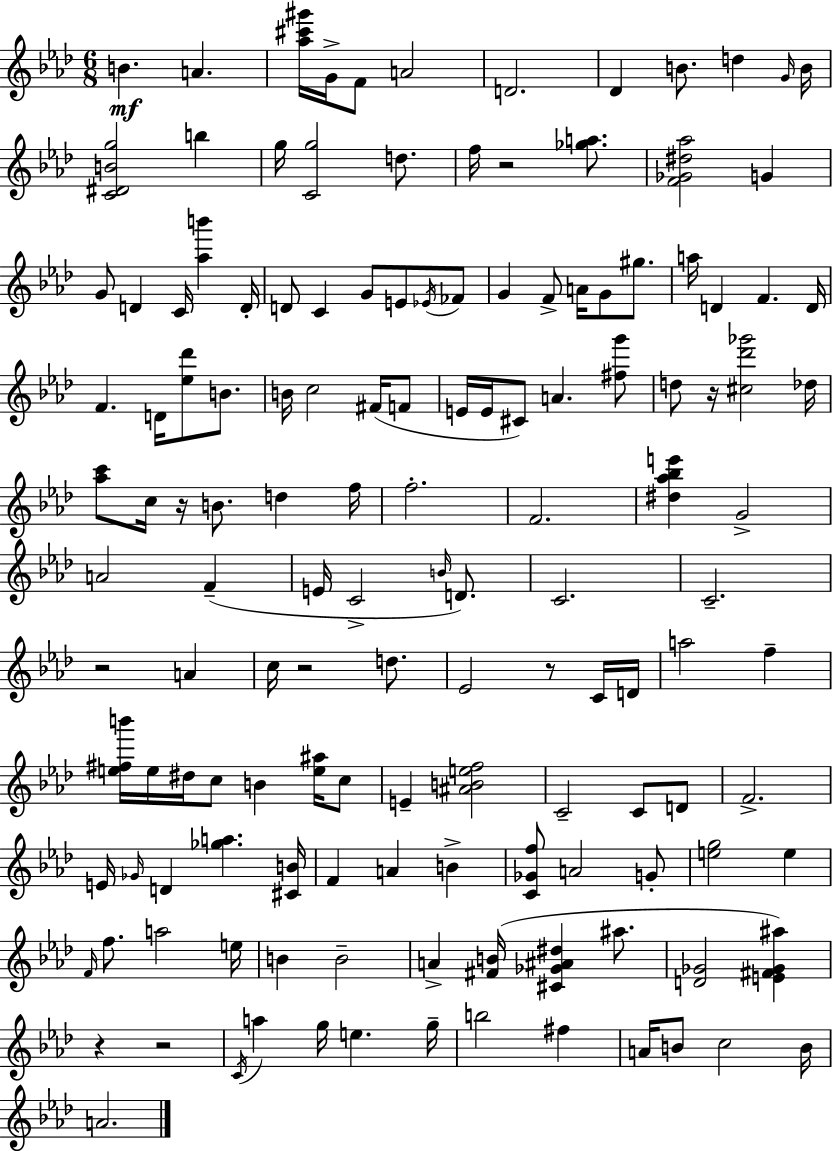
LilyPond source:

{
  \clef treble
  \numericTimeSignature
  \time 6/8
  \key aes \major
  b'4.\mf a'4. | <aes'' cis''' gis'''>16 g'16-> f'8 a'2 | d'2. | des'4 b'8. d''4 \grace { g'16 } b'16 | \break <c' dis' b' g''>2 b''4 | g''16 <c' g''>2 d''8. | f''16 r2 <ges'' a''>8. | <f' ges' dis'' aes''>2 g'4 | \break g'8 d'4 c'16 <aes'' b'''>4 d'16-. | d'8 c'4 g'8 e'8 \acciaccatura { ees'16 } fes'8 | g'4 f'8-> a'16 g'8 gis''8. | a''16 d'4 f'4. d'16 | \break f'4. d'16 <ees'' des'''>8 b'8. | b'16 c''2 fis'16( f'8 | e'16 e'16 cis'8) a'4. <fis'' g'''>8 | d''8 r16 <cis'' des''' ges'''>2 des''16 | \break <aes'' c'''>8 c''16 r16 b'8. d''4 f''16 | f''2.-. | f'2. | <dis'' aes'' bes'' e'''>4 g'2-> | \break a'2 f'4--( | e'16 c'2-> \grace { b'16 } d'8.) | c'2. | c'2.-- | \break r2 a'4 | c''16 r2 d''8. | ees'2 r8 c'16 d'16 | a''2 f''4-- | \break <e'' fis'' b'''>16 e''16 dis''16 c''8 b'4 <e'' ais''>16 c''8 | e'4-- <ais' b' e'' f''>2 | c'2-- c'8 d'8 | f'2.-> | \break e'16 \grace { ges'16 } d'4 <ges'' a''>4. <cis' b'>16 | f'4 a'4 b'4-> | <c' ges' f''>8 a'2 g'8-. | <e'' g''>2 e''4 | \break \grace { f'16 } f''8. a''2 e''16 | b'4 b'2-- | a'4-> <fis' b'>16( <cis' ges' ais' dis''>4 ais''8. | <d' ges'>2 <e' fis' ges' ais''>4) | \break r4 r2 | \acciaccatura { c'16 } a''4 g''16 e''4. g''16-- | b''2 fis''4 | a'16 b'8 c''2 b'16 | \break a'2. | \bar "|."
}